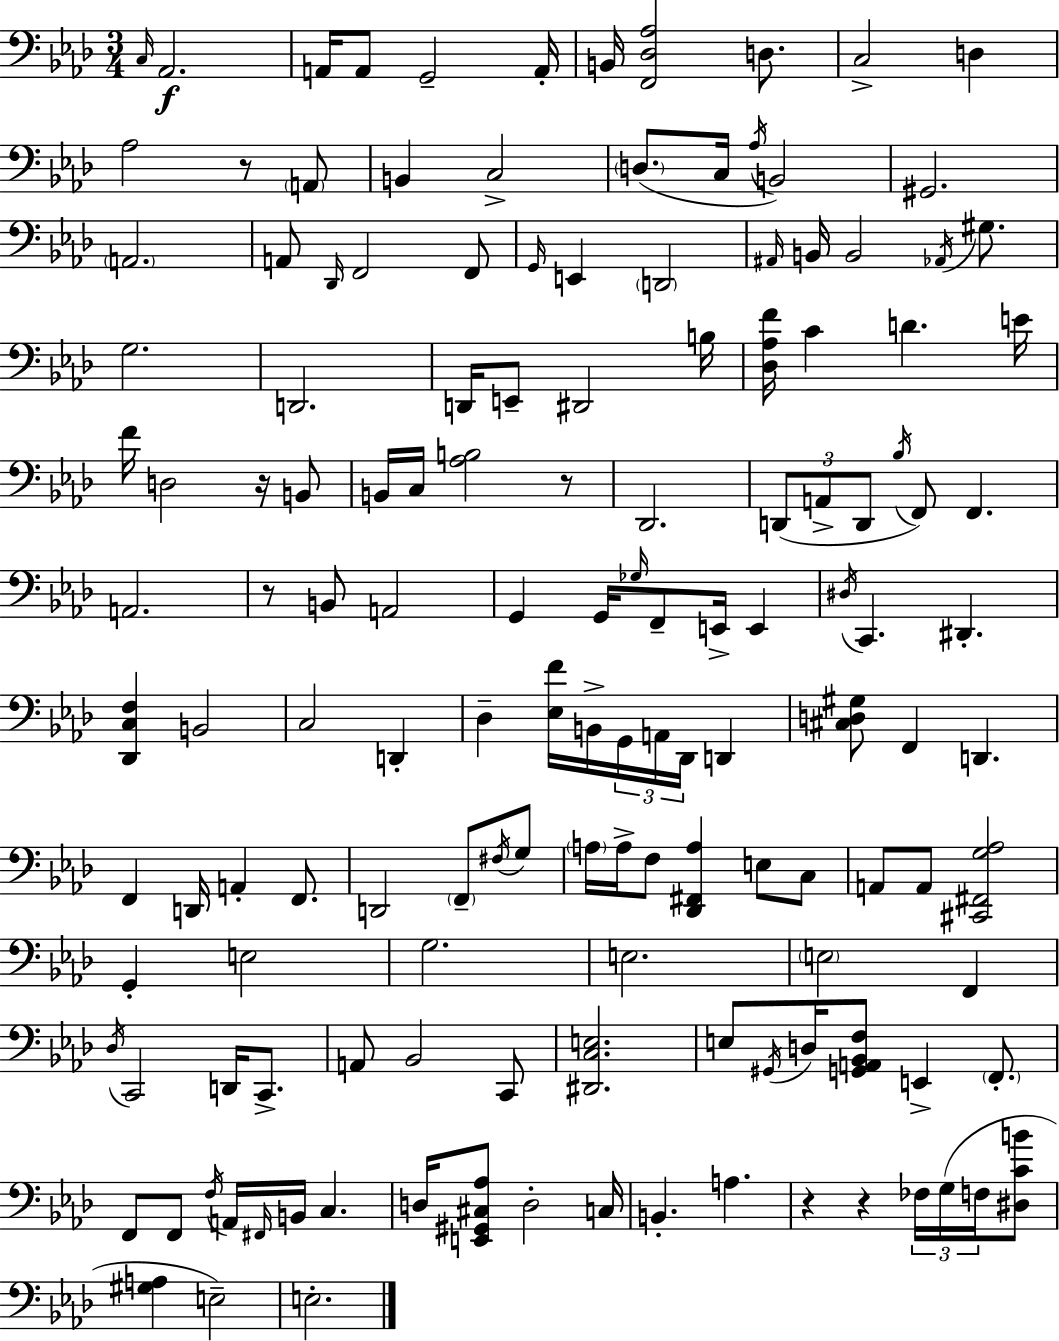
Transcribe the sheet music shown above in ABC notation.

X:1
T:
M:3/4
L:1/8
K:Ab clef=bass
{C,/2} !f!A,,6 | =A,,/2 =A,, !tenuto!G,,4 .=A,,/2 | =B,,/2 [F,,D,A,]4 =D,3/2 | !accent!C,4 =D,2 |
A,4 z =A,, | =B,,2 !accent!C,4 | (=D,3/2 C,/2 {/A,/2} =B,,4) | ^G,,6 |
=A,,6 | =A,, {D,,/2} F,,4 F,, | {G,,/2} =E,,2 =D,,4 | {^A,,/2} =B,,/2 =B,,4 {/_A,,/2} ^G,3/2 |
G,6 | =D,,6 | =D,,/2 !tenuto!=E,, ^D,,4 =B,/2 | [D,A,F]/2 C2 =D3 =E/2 |
F/2 =D,4 z/2 =B,, | =B,,/2 C,/2 [A,=B,]4 z | D,,6 | (3(=D,, !accent!=A,, =D,, {/B,/2} F,,) F,,3 |
=A,,6 | z =B,, =A,,4 | G,,2 G,,/2 {_G,/2} !tenuto!F,, !accent!=E,,/2 =E,,2 | {/^D,/2} C,,3 .^D,,3 |
[D,,C,F,]2 =B,,4 | C,4 .=D,,2 | !tenuto!D,2 [E,F]/2 !accent!=B,,/2 (3G,,/2 =A,,/2 D,,/2 =D,,2 | [^C,=D,^G,] F,,2 =D,,3 |
F,,2 =D,,/2 .=A,,2 F,,3/2 | =D,,4 !tenuto!F,, {/^F,/2} G, | =A,/2 !accent!=A,/2 F, [D,,^F,,=A,]2 =E, C, | =A,, =A,, [^C,,^F,,G,_A,]4 |
.G,,2 =E,4 | G,6 | =E,6 | =E,4 F,,2 |
{/D,/2} C,,4 =D,,/2 !accent!C,,3/2 | =A,, B,,4 C,, | [^D,,C,=E,]6 | =E, {/^G,,/2} =D,/2 [=G,,=A,,B,,F,] !accent!=E,,2 .F,,3/2 |
F,, F,, {/F,/2} =A,,/2 {^F,,/2} =B,,/2 C,3 | =D,/2 [=E,,^G,,^C,A,] .=D,4 =C,/2 | .=B,,3 =A,3 | z2 z2 (3_F,/2 (G,/2 =F,/2 [^D,C=B] |
[^G,=A,]2 !tenuto!=E,4) | .=E,6 |]